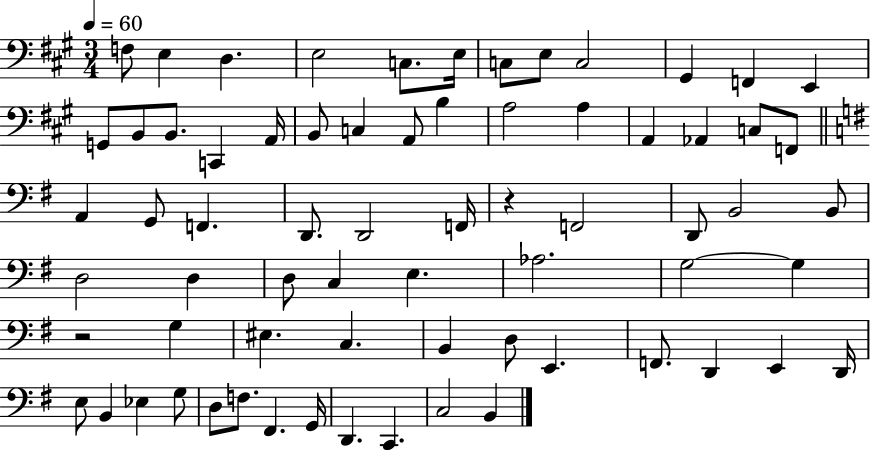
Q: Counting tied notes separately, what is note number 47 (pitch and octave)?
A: E#3